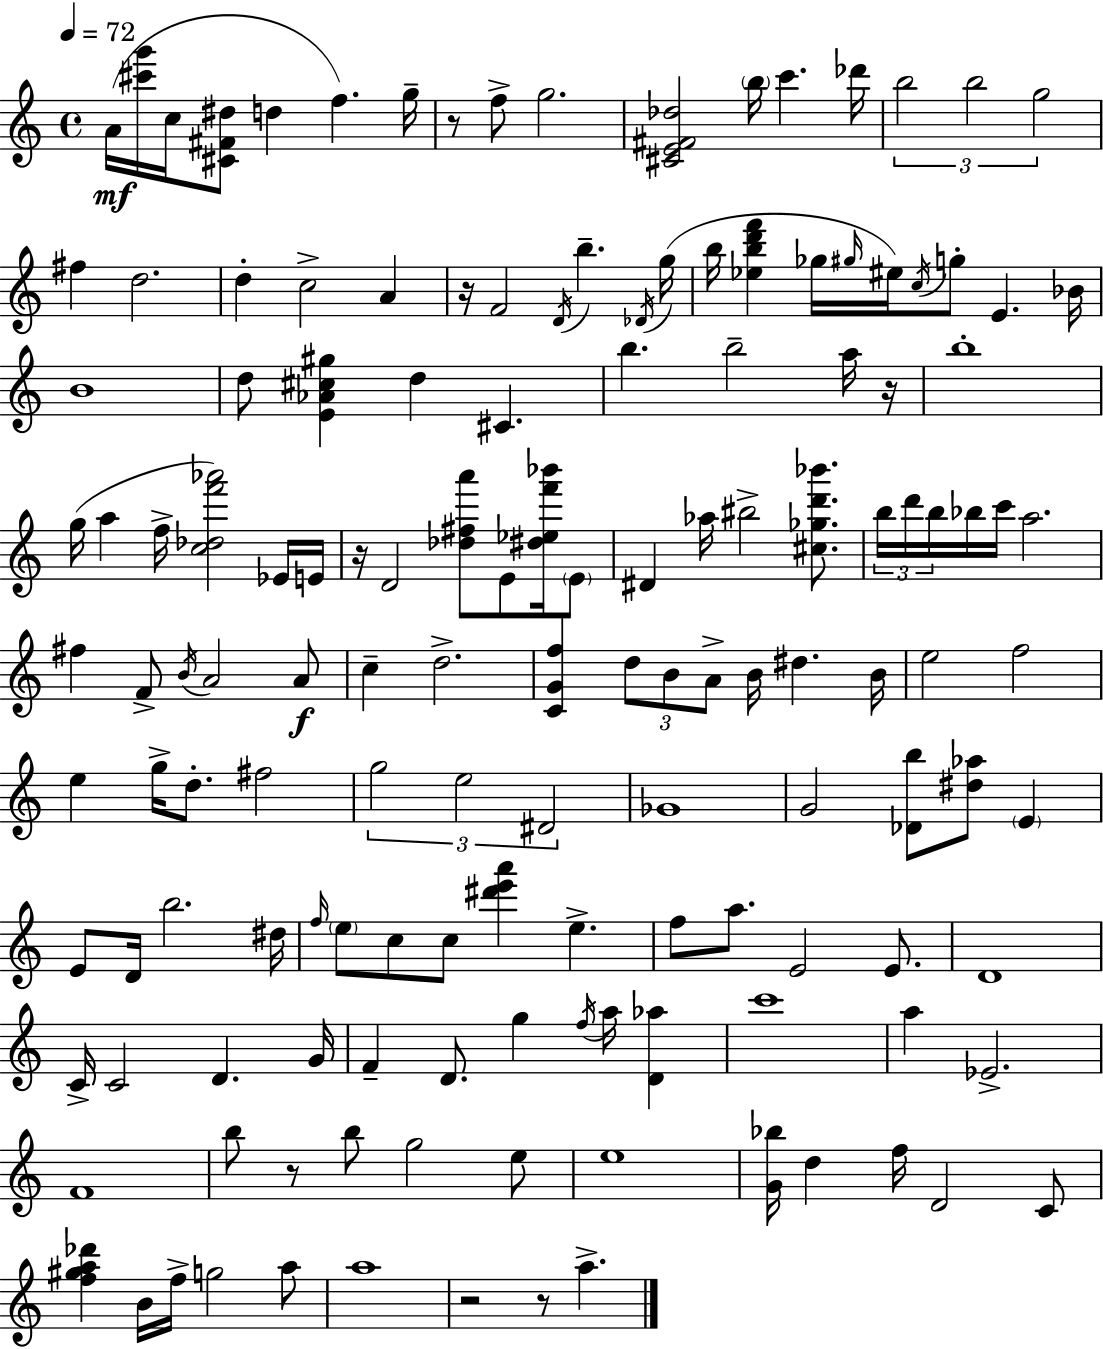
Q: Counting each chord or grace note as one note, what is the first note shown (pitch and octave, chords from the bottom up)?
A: A4